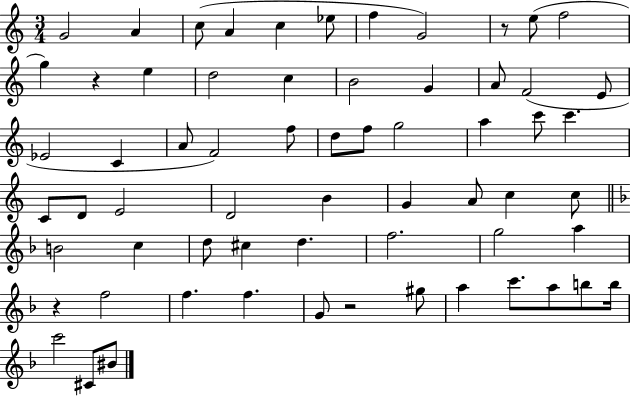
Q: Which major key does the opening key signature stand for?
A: C major